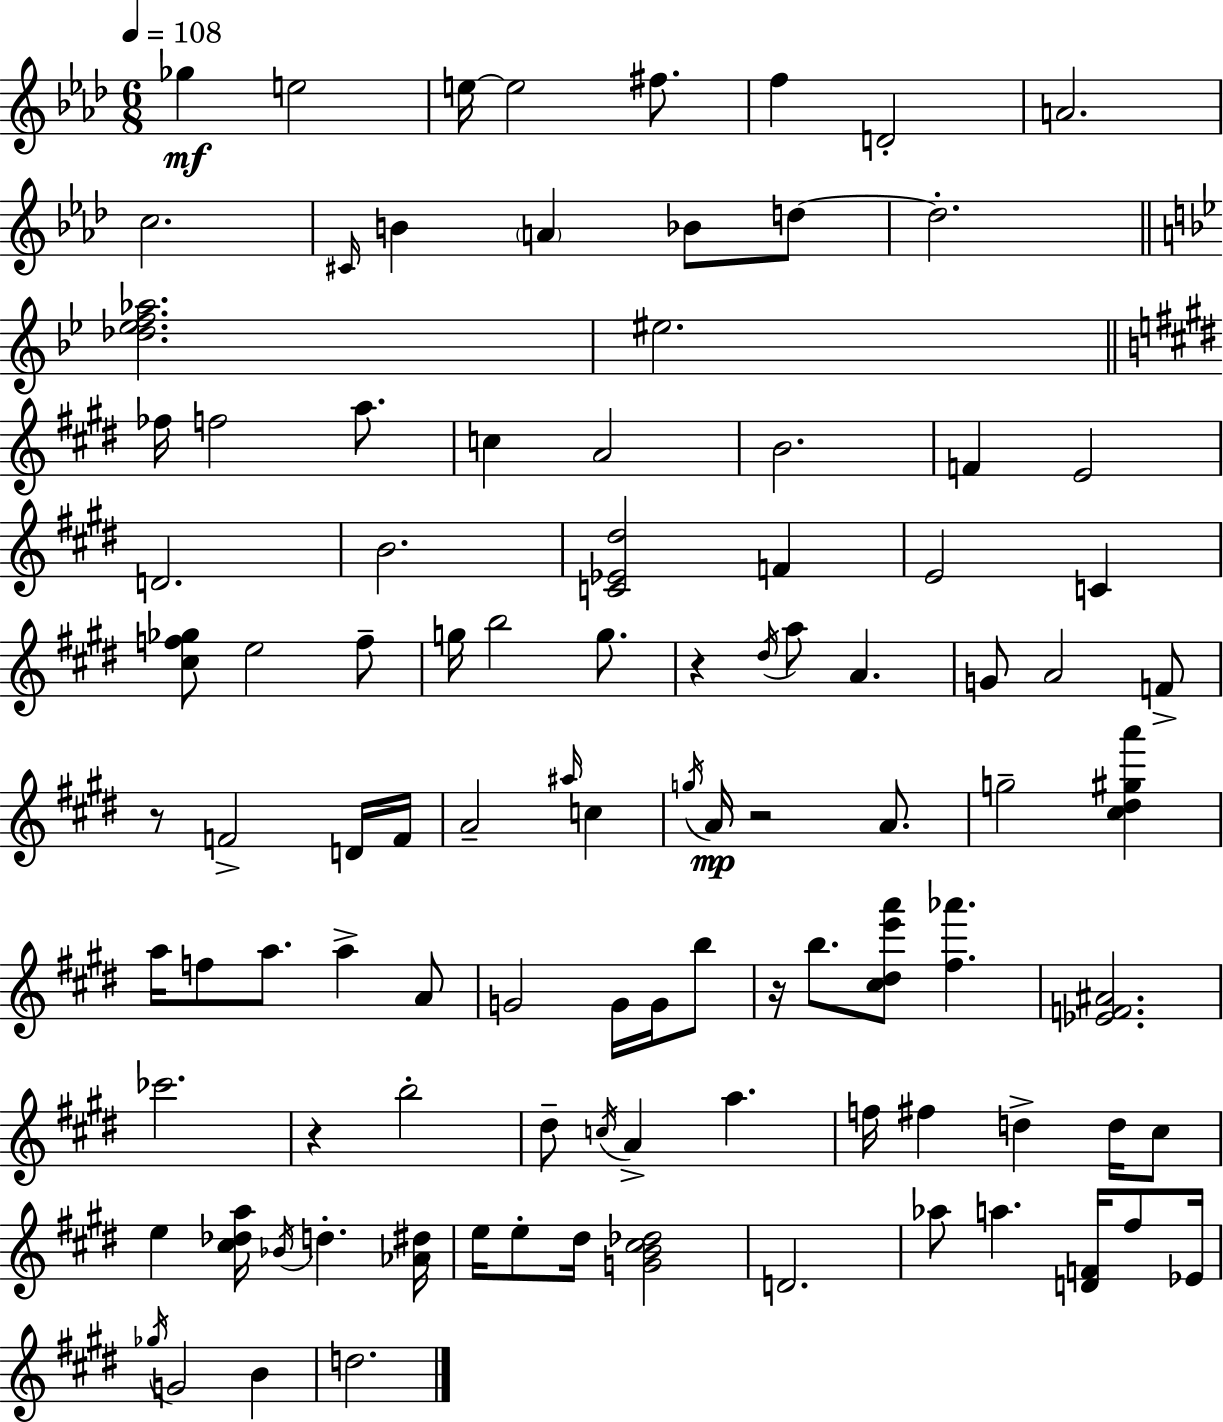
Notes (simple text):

Gb5/q E5/h E5/s E5/h F#5/e. F5/q D4/h A4/h. C5/h. {C#4/s} B4/q A4/q Bb4/e D5/e D5/h. [Db5,Eb5,F5,Ab5]/h. E#5/h. Fb5/s F5/h A5/e. C5/q A4/h B4/h. F4/q E4/h D4/h. B4/h. [C4,Eb4,D#5]/h F4/q E4/h C4/q [C#5,F5,Gb5]/e E5/h F5/e G5/s B5/h G5/e. R/q {D#5/s} A5/e A4/q. G4/e A4/h F4/e R/e F4/h D4/s F4/s A4/h {A#5/s} C5/q {G5/s} A4/s R/h A4/e. G5/h [C#5,D#5,G#5,A6]/q A5/s F5/e A5/e. A5/q A4/e G4/h G4/s G4/s B5/e R/s B5/e. [C#5,D#5,E6,A6]/e [F#5,Ab6]/q. [Eb4,F4,A#4]/h. Cb6/h. R/q B5/h D#5/e {C5/s} A4/q A5/q. F5/s F#5/q D5/q D5/s C#5/e E5/q [C#5,Db5,A5]/s {Bb4/s} D5/q. [Ab4,D#5]/s E5/s E5/e D#5/s [G4,B4,C#5,Db5]/h D4/h. Ab5/e A5/q. [D4,F4]/s F#5/e Eb4/s {Gb5/s} G4/h B4/q D5/h.